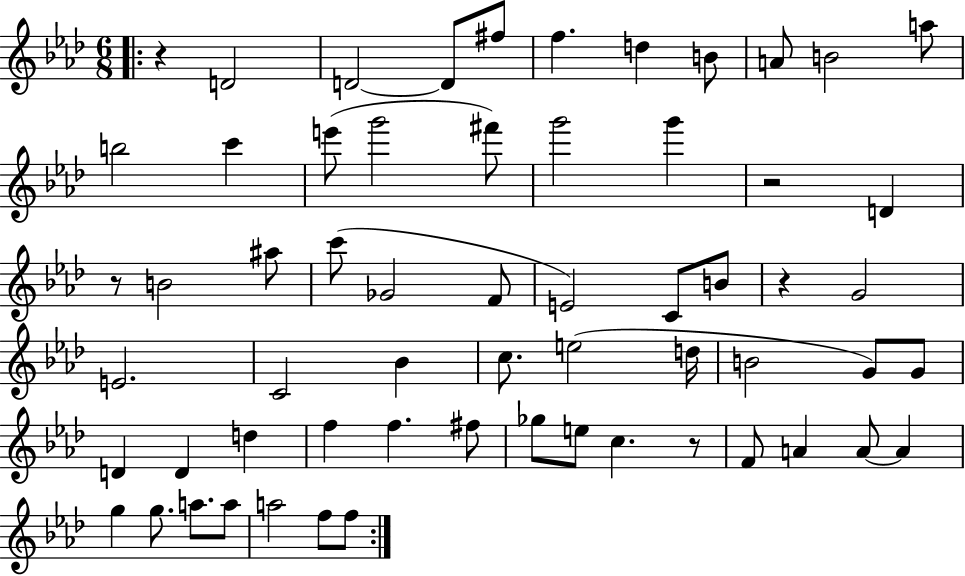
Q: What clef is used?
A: treble